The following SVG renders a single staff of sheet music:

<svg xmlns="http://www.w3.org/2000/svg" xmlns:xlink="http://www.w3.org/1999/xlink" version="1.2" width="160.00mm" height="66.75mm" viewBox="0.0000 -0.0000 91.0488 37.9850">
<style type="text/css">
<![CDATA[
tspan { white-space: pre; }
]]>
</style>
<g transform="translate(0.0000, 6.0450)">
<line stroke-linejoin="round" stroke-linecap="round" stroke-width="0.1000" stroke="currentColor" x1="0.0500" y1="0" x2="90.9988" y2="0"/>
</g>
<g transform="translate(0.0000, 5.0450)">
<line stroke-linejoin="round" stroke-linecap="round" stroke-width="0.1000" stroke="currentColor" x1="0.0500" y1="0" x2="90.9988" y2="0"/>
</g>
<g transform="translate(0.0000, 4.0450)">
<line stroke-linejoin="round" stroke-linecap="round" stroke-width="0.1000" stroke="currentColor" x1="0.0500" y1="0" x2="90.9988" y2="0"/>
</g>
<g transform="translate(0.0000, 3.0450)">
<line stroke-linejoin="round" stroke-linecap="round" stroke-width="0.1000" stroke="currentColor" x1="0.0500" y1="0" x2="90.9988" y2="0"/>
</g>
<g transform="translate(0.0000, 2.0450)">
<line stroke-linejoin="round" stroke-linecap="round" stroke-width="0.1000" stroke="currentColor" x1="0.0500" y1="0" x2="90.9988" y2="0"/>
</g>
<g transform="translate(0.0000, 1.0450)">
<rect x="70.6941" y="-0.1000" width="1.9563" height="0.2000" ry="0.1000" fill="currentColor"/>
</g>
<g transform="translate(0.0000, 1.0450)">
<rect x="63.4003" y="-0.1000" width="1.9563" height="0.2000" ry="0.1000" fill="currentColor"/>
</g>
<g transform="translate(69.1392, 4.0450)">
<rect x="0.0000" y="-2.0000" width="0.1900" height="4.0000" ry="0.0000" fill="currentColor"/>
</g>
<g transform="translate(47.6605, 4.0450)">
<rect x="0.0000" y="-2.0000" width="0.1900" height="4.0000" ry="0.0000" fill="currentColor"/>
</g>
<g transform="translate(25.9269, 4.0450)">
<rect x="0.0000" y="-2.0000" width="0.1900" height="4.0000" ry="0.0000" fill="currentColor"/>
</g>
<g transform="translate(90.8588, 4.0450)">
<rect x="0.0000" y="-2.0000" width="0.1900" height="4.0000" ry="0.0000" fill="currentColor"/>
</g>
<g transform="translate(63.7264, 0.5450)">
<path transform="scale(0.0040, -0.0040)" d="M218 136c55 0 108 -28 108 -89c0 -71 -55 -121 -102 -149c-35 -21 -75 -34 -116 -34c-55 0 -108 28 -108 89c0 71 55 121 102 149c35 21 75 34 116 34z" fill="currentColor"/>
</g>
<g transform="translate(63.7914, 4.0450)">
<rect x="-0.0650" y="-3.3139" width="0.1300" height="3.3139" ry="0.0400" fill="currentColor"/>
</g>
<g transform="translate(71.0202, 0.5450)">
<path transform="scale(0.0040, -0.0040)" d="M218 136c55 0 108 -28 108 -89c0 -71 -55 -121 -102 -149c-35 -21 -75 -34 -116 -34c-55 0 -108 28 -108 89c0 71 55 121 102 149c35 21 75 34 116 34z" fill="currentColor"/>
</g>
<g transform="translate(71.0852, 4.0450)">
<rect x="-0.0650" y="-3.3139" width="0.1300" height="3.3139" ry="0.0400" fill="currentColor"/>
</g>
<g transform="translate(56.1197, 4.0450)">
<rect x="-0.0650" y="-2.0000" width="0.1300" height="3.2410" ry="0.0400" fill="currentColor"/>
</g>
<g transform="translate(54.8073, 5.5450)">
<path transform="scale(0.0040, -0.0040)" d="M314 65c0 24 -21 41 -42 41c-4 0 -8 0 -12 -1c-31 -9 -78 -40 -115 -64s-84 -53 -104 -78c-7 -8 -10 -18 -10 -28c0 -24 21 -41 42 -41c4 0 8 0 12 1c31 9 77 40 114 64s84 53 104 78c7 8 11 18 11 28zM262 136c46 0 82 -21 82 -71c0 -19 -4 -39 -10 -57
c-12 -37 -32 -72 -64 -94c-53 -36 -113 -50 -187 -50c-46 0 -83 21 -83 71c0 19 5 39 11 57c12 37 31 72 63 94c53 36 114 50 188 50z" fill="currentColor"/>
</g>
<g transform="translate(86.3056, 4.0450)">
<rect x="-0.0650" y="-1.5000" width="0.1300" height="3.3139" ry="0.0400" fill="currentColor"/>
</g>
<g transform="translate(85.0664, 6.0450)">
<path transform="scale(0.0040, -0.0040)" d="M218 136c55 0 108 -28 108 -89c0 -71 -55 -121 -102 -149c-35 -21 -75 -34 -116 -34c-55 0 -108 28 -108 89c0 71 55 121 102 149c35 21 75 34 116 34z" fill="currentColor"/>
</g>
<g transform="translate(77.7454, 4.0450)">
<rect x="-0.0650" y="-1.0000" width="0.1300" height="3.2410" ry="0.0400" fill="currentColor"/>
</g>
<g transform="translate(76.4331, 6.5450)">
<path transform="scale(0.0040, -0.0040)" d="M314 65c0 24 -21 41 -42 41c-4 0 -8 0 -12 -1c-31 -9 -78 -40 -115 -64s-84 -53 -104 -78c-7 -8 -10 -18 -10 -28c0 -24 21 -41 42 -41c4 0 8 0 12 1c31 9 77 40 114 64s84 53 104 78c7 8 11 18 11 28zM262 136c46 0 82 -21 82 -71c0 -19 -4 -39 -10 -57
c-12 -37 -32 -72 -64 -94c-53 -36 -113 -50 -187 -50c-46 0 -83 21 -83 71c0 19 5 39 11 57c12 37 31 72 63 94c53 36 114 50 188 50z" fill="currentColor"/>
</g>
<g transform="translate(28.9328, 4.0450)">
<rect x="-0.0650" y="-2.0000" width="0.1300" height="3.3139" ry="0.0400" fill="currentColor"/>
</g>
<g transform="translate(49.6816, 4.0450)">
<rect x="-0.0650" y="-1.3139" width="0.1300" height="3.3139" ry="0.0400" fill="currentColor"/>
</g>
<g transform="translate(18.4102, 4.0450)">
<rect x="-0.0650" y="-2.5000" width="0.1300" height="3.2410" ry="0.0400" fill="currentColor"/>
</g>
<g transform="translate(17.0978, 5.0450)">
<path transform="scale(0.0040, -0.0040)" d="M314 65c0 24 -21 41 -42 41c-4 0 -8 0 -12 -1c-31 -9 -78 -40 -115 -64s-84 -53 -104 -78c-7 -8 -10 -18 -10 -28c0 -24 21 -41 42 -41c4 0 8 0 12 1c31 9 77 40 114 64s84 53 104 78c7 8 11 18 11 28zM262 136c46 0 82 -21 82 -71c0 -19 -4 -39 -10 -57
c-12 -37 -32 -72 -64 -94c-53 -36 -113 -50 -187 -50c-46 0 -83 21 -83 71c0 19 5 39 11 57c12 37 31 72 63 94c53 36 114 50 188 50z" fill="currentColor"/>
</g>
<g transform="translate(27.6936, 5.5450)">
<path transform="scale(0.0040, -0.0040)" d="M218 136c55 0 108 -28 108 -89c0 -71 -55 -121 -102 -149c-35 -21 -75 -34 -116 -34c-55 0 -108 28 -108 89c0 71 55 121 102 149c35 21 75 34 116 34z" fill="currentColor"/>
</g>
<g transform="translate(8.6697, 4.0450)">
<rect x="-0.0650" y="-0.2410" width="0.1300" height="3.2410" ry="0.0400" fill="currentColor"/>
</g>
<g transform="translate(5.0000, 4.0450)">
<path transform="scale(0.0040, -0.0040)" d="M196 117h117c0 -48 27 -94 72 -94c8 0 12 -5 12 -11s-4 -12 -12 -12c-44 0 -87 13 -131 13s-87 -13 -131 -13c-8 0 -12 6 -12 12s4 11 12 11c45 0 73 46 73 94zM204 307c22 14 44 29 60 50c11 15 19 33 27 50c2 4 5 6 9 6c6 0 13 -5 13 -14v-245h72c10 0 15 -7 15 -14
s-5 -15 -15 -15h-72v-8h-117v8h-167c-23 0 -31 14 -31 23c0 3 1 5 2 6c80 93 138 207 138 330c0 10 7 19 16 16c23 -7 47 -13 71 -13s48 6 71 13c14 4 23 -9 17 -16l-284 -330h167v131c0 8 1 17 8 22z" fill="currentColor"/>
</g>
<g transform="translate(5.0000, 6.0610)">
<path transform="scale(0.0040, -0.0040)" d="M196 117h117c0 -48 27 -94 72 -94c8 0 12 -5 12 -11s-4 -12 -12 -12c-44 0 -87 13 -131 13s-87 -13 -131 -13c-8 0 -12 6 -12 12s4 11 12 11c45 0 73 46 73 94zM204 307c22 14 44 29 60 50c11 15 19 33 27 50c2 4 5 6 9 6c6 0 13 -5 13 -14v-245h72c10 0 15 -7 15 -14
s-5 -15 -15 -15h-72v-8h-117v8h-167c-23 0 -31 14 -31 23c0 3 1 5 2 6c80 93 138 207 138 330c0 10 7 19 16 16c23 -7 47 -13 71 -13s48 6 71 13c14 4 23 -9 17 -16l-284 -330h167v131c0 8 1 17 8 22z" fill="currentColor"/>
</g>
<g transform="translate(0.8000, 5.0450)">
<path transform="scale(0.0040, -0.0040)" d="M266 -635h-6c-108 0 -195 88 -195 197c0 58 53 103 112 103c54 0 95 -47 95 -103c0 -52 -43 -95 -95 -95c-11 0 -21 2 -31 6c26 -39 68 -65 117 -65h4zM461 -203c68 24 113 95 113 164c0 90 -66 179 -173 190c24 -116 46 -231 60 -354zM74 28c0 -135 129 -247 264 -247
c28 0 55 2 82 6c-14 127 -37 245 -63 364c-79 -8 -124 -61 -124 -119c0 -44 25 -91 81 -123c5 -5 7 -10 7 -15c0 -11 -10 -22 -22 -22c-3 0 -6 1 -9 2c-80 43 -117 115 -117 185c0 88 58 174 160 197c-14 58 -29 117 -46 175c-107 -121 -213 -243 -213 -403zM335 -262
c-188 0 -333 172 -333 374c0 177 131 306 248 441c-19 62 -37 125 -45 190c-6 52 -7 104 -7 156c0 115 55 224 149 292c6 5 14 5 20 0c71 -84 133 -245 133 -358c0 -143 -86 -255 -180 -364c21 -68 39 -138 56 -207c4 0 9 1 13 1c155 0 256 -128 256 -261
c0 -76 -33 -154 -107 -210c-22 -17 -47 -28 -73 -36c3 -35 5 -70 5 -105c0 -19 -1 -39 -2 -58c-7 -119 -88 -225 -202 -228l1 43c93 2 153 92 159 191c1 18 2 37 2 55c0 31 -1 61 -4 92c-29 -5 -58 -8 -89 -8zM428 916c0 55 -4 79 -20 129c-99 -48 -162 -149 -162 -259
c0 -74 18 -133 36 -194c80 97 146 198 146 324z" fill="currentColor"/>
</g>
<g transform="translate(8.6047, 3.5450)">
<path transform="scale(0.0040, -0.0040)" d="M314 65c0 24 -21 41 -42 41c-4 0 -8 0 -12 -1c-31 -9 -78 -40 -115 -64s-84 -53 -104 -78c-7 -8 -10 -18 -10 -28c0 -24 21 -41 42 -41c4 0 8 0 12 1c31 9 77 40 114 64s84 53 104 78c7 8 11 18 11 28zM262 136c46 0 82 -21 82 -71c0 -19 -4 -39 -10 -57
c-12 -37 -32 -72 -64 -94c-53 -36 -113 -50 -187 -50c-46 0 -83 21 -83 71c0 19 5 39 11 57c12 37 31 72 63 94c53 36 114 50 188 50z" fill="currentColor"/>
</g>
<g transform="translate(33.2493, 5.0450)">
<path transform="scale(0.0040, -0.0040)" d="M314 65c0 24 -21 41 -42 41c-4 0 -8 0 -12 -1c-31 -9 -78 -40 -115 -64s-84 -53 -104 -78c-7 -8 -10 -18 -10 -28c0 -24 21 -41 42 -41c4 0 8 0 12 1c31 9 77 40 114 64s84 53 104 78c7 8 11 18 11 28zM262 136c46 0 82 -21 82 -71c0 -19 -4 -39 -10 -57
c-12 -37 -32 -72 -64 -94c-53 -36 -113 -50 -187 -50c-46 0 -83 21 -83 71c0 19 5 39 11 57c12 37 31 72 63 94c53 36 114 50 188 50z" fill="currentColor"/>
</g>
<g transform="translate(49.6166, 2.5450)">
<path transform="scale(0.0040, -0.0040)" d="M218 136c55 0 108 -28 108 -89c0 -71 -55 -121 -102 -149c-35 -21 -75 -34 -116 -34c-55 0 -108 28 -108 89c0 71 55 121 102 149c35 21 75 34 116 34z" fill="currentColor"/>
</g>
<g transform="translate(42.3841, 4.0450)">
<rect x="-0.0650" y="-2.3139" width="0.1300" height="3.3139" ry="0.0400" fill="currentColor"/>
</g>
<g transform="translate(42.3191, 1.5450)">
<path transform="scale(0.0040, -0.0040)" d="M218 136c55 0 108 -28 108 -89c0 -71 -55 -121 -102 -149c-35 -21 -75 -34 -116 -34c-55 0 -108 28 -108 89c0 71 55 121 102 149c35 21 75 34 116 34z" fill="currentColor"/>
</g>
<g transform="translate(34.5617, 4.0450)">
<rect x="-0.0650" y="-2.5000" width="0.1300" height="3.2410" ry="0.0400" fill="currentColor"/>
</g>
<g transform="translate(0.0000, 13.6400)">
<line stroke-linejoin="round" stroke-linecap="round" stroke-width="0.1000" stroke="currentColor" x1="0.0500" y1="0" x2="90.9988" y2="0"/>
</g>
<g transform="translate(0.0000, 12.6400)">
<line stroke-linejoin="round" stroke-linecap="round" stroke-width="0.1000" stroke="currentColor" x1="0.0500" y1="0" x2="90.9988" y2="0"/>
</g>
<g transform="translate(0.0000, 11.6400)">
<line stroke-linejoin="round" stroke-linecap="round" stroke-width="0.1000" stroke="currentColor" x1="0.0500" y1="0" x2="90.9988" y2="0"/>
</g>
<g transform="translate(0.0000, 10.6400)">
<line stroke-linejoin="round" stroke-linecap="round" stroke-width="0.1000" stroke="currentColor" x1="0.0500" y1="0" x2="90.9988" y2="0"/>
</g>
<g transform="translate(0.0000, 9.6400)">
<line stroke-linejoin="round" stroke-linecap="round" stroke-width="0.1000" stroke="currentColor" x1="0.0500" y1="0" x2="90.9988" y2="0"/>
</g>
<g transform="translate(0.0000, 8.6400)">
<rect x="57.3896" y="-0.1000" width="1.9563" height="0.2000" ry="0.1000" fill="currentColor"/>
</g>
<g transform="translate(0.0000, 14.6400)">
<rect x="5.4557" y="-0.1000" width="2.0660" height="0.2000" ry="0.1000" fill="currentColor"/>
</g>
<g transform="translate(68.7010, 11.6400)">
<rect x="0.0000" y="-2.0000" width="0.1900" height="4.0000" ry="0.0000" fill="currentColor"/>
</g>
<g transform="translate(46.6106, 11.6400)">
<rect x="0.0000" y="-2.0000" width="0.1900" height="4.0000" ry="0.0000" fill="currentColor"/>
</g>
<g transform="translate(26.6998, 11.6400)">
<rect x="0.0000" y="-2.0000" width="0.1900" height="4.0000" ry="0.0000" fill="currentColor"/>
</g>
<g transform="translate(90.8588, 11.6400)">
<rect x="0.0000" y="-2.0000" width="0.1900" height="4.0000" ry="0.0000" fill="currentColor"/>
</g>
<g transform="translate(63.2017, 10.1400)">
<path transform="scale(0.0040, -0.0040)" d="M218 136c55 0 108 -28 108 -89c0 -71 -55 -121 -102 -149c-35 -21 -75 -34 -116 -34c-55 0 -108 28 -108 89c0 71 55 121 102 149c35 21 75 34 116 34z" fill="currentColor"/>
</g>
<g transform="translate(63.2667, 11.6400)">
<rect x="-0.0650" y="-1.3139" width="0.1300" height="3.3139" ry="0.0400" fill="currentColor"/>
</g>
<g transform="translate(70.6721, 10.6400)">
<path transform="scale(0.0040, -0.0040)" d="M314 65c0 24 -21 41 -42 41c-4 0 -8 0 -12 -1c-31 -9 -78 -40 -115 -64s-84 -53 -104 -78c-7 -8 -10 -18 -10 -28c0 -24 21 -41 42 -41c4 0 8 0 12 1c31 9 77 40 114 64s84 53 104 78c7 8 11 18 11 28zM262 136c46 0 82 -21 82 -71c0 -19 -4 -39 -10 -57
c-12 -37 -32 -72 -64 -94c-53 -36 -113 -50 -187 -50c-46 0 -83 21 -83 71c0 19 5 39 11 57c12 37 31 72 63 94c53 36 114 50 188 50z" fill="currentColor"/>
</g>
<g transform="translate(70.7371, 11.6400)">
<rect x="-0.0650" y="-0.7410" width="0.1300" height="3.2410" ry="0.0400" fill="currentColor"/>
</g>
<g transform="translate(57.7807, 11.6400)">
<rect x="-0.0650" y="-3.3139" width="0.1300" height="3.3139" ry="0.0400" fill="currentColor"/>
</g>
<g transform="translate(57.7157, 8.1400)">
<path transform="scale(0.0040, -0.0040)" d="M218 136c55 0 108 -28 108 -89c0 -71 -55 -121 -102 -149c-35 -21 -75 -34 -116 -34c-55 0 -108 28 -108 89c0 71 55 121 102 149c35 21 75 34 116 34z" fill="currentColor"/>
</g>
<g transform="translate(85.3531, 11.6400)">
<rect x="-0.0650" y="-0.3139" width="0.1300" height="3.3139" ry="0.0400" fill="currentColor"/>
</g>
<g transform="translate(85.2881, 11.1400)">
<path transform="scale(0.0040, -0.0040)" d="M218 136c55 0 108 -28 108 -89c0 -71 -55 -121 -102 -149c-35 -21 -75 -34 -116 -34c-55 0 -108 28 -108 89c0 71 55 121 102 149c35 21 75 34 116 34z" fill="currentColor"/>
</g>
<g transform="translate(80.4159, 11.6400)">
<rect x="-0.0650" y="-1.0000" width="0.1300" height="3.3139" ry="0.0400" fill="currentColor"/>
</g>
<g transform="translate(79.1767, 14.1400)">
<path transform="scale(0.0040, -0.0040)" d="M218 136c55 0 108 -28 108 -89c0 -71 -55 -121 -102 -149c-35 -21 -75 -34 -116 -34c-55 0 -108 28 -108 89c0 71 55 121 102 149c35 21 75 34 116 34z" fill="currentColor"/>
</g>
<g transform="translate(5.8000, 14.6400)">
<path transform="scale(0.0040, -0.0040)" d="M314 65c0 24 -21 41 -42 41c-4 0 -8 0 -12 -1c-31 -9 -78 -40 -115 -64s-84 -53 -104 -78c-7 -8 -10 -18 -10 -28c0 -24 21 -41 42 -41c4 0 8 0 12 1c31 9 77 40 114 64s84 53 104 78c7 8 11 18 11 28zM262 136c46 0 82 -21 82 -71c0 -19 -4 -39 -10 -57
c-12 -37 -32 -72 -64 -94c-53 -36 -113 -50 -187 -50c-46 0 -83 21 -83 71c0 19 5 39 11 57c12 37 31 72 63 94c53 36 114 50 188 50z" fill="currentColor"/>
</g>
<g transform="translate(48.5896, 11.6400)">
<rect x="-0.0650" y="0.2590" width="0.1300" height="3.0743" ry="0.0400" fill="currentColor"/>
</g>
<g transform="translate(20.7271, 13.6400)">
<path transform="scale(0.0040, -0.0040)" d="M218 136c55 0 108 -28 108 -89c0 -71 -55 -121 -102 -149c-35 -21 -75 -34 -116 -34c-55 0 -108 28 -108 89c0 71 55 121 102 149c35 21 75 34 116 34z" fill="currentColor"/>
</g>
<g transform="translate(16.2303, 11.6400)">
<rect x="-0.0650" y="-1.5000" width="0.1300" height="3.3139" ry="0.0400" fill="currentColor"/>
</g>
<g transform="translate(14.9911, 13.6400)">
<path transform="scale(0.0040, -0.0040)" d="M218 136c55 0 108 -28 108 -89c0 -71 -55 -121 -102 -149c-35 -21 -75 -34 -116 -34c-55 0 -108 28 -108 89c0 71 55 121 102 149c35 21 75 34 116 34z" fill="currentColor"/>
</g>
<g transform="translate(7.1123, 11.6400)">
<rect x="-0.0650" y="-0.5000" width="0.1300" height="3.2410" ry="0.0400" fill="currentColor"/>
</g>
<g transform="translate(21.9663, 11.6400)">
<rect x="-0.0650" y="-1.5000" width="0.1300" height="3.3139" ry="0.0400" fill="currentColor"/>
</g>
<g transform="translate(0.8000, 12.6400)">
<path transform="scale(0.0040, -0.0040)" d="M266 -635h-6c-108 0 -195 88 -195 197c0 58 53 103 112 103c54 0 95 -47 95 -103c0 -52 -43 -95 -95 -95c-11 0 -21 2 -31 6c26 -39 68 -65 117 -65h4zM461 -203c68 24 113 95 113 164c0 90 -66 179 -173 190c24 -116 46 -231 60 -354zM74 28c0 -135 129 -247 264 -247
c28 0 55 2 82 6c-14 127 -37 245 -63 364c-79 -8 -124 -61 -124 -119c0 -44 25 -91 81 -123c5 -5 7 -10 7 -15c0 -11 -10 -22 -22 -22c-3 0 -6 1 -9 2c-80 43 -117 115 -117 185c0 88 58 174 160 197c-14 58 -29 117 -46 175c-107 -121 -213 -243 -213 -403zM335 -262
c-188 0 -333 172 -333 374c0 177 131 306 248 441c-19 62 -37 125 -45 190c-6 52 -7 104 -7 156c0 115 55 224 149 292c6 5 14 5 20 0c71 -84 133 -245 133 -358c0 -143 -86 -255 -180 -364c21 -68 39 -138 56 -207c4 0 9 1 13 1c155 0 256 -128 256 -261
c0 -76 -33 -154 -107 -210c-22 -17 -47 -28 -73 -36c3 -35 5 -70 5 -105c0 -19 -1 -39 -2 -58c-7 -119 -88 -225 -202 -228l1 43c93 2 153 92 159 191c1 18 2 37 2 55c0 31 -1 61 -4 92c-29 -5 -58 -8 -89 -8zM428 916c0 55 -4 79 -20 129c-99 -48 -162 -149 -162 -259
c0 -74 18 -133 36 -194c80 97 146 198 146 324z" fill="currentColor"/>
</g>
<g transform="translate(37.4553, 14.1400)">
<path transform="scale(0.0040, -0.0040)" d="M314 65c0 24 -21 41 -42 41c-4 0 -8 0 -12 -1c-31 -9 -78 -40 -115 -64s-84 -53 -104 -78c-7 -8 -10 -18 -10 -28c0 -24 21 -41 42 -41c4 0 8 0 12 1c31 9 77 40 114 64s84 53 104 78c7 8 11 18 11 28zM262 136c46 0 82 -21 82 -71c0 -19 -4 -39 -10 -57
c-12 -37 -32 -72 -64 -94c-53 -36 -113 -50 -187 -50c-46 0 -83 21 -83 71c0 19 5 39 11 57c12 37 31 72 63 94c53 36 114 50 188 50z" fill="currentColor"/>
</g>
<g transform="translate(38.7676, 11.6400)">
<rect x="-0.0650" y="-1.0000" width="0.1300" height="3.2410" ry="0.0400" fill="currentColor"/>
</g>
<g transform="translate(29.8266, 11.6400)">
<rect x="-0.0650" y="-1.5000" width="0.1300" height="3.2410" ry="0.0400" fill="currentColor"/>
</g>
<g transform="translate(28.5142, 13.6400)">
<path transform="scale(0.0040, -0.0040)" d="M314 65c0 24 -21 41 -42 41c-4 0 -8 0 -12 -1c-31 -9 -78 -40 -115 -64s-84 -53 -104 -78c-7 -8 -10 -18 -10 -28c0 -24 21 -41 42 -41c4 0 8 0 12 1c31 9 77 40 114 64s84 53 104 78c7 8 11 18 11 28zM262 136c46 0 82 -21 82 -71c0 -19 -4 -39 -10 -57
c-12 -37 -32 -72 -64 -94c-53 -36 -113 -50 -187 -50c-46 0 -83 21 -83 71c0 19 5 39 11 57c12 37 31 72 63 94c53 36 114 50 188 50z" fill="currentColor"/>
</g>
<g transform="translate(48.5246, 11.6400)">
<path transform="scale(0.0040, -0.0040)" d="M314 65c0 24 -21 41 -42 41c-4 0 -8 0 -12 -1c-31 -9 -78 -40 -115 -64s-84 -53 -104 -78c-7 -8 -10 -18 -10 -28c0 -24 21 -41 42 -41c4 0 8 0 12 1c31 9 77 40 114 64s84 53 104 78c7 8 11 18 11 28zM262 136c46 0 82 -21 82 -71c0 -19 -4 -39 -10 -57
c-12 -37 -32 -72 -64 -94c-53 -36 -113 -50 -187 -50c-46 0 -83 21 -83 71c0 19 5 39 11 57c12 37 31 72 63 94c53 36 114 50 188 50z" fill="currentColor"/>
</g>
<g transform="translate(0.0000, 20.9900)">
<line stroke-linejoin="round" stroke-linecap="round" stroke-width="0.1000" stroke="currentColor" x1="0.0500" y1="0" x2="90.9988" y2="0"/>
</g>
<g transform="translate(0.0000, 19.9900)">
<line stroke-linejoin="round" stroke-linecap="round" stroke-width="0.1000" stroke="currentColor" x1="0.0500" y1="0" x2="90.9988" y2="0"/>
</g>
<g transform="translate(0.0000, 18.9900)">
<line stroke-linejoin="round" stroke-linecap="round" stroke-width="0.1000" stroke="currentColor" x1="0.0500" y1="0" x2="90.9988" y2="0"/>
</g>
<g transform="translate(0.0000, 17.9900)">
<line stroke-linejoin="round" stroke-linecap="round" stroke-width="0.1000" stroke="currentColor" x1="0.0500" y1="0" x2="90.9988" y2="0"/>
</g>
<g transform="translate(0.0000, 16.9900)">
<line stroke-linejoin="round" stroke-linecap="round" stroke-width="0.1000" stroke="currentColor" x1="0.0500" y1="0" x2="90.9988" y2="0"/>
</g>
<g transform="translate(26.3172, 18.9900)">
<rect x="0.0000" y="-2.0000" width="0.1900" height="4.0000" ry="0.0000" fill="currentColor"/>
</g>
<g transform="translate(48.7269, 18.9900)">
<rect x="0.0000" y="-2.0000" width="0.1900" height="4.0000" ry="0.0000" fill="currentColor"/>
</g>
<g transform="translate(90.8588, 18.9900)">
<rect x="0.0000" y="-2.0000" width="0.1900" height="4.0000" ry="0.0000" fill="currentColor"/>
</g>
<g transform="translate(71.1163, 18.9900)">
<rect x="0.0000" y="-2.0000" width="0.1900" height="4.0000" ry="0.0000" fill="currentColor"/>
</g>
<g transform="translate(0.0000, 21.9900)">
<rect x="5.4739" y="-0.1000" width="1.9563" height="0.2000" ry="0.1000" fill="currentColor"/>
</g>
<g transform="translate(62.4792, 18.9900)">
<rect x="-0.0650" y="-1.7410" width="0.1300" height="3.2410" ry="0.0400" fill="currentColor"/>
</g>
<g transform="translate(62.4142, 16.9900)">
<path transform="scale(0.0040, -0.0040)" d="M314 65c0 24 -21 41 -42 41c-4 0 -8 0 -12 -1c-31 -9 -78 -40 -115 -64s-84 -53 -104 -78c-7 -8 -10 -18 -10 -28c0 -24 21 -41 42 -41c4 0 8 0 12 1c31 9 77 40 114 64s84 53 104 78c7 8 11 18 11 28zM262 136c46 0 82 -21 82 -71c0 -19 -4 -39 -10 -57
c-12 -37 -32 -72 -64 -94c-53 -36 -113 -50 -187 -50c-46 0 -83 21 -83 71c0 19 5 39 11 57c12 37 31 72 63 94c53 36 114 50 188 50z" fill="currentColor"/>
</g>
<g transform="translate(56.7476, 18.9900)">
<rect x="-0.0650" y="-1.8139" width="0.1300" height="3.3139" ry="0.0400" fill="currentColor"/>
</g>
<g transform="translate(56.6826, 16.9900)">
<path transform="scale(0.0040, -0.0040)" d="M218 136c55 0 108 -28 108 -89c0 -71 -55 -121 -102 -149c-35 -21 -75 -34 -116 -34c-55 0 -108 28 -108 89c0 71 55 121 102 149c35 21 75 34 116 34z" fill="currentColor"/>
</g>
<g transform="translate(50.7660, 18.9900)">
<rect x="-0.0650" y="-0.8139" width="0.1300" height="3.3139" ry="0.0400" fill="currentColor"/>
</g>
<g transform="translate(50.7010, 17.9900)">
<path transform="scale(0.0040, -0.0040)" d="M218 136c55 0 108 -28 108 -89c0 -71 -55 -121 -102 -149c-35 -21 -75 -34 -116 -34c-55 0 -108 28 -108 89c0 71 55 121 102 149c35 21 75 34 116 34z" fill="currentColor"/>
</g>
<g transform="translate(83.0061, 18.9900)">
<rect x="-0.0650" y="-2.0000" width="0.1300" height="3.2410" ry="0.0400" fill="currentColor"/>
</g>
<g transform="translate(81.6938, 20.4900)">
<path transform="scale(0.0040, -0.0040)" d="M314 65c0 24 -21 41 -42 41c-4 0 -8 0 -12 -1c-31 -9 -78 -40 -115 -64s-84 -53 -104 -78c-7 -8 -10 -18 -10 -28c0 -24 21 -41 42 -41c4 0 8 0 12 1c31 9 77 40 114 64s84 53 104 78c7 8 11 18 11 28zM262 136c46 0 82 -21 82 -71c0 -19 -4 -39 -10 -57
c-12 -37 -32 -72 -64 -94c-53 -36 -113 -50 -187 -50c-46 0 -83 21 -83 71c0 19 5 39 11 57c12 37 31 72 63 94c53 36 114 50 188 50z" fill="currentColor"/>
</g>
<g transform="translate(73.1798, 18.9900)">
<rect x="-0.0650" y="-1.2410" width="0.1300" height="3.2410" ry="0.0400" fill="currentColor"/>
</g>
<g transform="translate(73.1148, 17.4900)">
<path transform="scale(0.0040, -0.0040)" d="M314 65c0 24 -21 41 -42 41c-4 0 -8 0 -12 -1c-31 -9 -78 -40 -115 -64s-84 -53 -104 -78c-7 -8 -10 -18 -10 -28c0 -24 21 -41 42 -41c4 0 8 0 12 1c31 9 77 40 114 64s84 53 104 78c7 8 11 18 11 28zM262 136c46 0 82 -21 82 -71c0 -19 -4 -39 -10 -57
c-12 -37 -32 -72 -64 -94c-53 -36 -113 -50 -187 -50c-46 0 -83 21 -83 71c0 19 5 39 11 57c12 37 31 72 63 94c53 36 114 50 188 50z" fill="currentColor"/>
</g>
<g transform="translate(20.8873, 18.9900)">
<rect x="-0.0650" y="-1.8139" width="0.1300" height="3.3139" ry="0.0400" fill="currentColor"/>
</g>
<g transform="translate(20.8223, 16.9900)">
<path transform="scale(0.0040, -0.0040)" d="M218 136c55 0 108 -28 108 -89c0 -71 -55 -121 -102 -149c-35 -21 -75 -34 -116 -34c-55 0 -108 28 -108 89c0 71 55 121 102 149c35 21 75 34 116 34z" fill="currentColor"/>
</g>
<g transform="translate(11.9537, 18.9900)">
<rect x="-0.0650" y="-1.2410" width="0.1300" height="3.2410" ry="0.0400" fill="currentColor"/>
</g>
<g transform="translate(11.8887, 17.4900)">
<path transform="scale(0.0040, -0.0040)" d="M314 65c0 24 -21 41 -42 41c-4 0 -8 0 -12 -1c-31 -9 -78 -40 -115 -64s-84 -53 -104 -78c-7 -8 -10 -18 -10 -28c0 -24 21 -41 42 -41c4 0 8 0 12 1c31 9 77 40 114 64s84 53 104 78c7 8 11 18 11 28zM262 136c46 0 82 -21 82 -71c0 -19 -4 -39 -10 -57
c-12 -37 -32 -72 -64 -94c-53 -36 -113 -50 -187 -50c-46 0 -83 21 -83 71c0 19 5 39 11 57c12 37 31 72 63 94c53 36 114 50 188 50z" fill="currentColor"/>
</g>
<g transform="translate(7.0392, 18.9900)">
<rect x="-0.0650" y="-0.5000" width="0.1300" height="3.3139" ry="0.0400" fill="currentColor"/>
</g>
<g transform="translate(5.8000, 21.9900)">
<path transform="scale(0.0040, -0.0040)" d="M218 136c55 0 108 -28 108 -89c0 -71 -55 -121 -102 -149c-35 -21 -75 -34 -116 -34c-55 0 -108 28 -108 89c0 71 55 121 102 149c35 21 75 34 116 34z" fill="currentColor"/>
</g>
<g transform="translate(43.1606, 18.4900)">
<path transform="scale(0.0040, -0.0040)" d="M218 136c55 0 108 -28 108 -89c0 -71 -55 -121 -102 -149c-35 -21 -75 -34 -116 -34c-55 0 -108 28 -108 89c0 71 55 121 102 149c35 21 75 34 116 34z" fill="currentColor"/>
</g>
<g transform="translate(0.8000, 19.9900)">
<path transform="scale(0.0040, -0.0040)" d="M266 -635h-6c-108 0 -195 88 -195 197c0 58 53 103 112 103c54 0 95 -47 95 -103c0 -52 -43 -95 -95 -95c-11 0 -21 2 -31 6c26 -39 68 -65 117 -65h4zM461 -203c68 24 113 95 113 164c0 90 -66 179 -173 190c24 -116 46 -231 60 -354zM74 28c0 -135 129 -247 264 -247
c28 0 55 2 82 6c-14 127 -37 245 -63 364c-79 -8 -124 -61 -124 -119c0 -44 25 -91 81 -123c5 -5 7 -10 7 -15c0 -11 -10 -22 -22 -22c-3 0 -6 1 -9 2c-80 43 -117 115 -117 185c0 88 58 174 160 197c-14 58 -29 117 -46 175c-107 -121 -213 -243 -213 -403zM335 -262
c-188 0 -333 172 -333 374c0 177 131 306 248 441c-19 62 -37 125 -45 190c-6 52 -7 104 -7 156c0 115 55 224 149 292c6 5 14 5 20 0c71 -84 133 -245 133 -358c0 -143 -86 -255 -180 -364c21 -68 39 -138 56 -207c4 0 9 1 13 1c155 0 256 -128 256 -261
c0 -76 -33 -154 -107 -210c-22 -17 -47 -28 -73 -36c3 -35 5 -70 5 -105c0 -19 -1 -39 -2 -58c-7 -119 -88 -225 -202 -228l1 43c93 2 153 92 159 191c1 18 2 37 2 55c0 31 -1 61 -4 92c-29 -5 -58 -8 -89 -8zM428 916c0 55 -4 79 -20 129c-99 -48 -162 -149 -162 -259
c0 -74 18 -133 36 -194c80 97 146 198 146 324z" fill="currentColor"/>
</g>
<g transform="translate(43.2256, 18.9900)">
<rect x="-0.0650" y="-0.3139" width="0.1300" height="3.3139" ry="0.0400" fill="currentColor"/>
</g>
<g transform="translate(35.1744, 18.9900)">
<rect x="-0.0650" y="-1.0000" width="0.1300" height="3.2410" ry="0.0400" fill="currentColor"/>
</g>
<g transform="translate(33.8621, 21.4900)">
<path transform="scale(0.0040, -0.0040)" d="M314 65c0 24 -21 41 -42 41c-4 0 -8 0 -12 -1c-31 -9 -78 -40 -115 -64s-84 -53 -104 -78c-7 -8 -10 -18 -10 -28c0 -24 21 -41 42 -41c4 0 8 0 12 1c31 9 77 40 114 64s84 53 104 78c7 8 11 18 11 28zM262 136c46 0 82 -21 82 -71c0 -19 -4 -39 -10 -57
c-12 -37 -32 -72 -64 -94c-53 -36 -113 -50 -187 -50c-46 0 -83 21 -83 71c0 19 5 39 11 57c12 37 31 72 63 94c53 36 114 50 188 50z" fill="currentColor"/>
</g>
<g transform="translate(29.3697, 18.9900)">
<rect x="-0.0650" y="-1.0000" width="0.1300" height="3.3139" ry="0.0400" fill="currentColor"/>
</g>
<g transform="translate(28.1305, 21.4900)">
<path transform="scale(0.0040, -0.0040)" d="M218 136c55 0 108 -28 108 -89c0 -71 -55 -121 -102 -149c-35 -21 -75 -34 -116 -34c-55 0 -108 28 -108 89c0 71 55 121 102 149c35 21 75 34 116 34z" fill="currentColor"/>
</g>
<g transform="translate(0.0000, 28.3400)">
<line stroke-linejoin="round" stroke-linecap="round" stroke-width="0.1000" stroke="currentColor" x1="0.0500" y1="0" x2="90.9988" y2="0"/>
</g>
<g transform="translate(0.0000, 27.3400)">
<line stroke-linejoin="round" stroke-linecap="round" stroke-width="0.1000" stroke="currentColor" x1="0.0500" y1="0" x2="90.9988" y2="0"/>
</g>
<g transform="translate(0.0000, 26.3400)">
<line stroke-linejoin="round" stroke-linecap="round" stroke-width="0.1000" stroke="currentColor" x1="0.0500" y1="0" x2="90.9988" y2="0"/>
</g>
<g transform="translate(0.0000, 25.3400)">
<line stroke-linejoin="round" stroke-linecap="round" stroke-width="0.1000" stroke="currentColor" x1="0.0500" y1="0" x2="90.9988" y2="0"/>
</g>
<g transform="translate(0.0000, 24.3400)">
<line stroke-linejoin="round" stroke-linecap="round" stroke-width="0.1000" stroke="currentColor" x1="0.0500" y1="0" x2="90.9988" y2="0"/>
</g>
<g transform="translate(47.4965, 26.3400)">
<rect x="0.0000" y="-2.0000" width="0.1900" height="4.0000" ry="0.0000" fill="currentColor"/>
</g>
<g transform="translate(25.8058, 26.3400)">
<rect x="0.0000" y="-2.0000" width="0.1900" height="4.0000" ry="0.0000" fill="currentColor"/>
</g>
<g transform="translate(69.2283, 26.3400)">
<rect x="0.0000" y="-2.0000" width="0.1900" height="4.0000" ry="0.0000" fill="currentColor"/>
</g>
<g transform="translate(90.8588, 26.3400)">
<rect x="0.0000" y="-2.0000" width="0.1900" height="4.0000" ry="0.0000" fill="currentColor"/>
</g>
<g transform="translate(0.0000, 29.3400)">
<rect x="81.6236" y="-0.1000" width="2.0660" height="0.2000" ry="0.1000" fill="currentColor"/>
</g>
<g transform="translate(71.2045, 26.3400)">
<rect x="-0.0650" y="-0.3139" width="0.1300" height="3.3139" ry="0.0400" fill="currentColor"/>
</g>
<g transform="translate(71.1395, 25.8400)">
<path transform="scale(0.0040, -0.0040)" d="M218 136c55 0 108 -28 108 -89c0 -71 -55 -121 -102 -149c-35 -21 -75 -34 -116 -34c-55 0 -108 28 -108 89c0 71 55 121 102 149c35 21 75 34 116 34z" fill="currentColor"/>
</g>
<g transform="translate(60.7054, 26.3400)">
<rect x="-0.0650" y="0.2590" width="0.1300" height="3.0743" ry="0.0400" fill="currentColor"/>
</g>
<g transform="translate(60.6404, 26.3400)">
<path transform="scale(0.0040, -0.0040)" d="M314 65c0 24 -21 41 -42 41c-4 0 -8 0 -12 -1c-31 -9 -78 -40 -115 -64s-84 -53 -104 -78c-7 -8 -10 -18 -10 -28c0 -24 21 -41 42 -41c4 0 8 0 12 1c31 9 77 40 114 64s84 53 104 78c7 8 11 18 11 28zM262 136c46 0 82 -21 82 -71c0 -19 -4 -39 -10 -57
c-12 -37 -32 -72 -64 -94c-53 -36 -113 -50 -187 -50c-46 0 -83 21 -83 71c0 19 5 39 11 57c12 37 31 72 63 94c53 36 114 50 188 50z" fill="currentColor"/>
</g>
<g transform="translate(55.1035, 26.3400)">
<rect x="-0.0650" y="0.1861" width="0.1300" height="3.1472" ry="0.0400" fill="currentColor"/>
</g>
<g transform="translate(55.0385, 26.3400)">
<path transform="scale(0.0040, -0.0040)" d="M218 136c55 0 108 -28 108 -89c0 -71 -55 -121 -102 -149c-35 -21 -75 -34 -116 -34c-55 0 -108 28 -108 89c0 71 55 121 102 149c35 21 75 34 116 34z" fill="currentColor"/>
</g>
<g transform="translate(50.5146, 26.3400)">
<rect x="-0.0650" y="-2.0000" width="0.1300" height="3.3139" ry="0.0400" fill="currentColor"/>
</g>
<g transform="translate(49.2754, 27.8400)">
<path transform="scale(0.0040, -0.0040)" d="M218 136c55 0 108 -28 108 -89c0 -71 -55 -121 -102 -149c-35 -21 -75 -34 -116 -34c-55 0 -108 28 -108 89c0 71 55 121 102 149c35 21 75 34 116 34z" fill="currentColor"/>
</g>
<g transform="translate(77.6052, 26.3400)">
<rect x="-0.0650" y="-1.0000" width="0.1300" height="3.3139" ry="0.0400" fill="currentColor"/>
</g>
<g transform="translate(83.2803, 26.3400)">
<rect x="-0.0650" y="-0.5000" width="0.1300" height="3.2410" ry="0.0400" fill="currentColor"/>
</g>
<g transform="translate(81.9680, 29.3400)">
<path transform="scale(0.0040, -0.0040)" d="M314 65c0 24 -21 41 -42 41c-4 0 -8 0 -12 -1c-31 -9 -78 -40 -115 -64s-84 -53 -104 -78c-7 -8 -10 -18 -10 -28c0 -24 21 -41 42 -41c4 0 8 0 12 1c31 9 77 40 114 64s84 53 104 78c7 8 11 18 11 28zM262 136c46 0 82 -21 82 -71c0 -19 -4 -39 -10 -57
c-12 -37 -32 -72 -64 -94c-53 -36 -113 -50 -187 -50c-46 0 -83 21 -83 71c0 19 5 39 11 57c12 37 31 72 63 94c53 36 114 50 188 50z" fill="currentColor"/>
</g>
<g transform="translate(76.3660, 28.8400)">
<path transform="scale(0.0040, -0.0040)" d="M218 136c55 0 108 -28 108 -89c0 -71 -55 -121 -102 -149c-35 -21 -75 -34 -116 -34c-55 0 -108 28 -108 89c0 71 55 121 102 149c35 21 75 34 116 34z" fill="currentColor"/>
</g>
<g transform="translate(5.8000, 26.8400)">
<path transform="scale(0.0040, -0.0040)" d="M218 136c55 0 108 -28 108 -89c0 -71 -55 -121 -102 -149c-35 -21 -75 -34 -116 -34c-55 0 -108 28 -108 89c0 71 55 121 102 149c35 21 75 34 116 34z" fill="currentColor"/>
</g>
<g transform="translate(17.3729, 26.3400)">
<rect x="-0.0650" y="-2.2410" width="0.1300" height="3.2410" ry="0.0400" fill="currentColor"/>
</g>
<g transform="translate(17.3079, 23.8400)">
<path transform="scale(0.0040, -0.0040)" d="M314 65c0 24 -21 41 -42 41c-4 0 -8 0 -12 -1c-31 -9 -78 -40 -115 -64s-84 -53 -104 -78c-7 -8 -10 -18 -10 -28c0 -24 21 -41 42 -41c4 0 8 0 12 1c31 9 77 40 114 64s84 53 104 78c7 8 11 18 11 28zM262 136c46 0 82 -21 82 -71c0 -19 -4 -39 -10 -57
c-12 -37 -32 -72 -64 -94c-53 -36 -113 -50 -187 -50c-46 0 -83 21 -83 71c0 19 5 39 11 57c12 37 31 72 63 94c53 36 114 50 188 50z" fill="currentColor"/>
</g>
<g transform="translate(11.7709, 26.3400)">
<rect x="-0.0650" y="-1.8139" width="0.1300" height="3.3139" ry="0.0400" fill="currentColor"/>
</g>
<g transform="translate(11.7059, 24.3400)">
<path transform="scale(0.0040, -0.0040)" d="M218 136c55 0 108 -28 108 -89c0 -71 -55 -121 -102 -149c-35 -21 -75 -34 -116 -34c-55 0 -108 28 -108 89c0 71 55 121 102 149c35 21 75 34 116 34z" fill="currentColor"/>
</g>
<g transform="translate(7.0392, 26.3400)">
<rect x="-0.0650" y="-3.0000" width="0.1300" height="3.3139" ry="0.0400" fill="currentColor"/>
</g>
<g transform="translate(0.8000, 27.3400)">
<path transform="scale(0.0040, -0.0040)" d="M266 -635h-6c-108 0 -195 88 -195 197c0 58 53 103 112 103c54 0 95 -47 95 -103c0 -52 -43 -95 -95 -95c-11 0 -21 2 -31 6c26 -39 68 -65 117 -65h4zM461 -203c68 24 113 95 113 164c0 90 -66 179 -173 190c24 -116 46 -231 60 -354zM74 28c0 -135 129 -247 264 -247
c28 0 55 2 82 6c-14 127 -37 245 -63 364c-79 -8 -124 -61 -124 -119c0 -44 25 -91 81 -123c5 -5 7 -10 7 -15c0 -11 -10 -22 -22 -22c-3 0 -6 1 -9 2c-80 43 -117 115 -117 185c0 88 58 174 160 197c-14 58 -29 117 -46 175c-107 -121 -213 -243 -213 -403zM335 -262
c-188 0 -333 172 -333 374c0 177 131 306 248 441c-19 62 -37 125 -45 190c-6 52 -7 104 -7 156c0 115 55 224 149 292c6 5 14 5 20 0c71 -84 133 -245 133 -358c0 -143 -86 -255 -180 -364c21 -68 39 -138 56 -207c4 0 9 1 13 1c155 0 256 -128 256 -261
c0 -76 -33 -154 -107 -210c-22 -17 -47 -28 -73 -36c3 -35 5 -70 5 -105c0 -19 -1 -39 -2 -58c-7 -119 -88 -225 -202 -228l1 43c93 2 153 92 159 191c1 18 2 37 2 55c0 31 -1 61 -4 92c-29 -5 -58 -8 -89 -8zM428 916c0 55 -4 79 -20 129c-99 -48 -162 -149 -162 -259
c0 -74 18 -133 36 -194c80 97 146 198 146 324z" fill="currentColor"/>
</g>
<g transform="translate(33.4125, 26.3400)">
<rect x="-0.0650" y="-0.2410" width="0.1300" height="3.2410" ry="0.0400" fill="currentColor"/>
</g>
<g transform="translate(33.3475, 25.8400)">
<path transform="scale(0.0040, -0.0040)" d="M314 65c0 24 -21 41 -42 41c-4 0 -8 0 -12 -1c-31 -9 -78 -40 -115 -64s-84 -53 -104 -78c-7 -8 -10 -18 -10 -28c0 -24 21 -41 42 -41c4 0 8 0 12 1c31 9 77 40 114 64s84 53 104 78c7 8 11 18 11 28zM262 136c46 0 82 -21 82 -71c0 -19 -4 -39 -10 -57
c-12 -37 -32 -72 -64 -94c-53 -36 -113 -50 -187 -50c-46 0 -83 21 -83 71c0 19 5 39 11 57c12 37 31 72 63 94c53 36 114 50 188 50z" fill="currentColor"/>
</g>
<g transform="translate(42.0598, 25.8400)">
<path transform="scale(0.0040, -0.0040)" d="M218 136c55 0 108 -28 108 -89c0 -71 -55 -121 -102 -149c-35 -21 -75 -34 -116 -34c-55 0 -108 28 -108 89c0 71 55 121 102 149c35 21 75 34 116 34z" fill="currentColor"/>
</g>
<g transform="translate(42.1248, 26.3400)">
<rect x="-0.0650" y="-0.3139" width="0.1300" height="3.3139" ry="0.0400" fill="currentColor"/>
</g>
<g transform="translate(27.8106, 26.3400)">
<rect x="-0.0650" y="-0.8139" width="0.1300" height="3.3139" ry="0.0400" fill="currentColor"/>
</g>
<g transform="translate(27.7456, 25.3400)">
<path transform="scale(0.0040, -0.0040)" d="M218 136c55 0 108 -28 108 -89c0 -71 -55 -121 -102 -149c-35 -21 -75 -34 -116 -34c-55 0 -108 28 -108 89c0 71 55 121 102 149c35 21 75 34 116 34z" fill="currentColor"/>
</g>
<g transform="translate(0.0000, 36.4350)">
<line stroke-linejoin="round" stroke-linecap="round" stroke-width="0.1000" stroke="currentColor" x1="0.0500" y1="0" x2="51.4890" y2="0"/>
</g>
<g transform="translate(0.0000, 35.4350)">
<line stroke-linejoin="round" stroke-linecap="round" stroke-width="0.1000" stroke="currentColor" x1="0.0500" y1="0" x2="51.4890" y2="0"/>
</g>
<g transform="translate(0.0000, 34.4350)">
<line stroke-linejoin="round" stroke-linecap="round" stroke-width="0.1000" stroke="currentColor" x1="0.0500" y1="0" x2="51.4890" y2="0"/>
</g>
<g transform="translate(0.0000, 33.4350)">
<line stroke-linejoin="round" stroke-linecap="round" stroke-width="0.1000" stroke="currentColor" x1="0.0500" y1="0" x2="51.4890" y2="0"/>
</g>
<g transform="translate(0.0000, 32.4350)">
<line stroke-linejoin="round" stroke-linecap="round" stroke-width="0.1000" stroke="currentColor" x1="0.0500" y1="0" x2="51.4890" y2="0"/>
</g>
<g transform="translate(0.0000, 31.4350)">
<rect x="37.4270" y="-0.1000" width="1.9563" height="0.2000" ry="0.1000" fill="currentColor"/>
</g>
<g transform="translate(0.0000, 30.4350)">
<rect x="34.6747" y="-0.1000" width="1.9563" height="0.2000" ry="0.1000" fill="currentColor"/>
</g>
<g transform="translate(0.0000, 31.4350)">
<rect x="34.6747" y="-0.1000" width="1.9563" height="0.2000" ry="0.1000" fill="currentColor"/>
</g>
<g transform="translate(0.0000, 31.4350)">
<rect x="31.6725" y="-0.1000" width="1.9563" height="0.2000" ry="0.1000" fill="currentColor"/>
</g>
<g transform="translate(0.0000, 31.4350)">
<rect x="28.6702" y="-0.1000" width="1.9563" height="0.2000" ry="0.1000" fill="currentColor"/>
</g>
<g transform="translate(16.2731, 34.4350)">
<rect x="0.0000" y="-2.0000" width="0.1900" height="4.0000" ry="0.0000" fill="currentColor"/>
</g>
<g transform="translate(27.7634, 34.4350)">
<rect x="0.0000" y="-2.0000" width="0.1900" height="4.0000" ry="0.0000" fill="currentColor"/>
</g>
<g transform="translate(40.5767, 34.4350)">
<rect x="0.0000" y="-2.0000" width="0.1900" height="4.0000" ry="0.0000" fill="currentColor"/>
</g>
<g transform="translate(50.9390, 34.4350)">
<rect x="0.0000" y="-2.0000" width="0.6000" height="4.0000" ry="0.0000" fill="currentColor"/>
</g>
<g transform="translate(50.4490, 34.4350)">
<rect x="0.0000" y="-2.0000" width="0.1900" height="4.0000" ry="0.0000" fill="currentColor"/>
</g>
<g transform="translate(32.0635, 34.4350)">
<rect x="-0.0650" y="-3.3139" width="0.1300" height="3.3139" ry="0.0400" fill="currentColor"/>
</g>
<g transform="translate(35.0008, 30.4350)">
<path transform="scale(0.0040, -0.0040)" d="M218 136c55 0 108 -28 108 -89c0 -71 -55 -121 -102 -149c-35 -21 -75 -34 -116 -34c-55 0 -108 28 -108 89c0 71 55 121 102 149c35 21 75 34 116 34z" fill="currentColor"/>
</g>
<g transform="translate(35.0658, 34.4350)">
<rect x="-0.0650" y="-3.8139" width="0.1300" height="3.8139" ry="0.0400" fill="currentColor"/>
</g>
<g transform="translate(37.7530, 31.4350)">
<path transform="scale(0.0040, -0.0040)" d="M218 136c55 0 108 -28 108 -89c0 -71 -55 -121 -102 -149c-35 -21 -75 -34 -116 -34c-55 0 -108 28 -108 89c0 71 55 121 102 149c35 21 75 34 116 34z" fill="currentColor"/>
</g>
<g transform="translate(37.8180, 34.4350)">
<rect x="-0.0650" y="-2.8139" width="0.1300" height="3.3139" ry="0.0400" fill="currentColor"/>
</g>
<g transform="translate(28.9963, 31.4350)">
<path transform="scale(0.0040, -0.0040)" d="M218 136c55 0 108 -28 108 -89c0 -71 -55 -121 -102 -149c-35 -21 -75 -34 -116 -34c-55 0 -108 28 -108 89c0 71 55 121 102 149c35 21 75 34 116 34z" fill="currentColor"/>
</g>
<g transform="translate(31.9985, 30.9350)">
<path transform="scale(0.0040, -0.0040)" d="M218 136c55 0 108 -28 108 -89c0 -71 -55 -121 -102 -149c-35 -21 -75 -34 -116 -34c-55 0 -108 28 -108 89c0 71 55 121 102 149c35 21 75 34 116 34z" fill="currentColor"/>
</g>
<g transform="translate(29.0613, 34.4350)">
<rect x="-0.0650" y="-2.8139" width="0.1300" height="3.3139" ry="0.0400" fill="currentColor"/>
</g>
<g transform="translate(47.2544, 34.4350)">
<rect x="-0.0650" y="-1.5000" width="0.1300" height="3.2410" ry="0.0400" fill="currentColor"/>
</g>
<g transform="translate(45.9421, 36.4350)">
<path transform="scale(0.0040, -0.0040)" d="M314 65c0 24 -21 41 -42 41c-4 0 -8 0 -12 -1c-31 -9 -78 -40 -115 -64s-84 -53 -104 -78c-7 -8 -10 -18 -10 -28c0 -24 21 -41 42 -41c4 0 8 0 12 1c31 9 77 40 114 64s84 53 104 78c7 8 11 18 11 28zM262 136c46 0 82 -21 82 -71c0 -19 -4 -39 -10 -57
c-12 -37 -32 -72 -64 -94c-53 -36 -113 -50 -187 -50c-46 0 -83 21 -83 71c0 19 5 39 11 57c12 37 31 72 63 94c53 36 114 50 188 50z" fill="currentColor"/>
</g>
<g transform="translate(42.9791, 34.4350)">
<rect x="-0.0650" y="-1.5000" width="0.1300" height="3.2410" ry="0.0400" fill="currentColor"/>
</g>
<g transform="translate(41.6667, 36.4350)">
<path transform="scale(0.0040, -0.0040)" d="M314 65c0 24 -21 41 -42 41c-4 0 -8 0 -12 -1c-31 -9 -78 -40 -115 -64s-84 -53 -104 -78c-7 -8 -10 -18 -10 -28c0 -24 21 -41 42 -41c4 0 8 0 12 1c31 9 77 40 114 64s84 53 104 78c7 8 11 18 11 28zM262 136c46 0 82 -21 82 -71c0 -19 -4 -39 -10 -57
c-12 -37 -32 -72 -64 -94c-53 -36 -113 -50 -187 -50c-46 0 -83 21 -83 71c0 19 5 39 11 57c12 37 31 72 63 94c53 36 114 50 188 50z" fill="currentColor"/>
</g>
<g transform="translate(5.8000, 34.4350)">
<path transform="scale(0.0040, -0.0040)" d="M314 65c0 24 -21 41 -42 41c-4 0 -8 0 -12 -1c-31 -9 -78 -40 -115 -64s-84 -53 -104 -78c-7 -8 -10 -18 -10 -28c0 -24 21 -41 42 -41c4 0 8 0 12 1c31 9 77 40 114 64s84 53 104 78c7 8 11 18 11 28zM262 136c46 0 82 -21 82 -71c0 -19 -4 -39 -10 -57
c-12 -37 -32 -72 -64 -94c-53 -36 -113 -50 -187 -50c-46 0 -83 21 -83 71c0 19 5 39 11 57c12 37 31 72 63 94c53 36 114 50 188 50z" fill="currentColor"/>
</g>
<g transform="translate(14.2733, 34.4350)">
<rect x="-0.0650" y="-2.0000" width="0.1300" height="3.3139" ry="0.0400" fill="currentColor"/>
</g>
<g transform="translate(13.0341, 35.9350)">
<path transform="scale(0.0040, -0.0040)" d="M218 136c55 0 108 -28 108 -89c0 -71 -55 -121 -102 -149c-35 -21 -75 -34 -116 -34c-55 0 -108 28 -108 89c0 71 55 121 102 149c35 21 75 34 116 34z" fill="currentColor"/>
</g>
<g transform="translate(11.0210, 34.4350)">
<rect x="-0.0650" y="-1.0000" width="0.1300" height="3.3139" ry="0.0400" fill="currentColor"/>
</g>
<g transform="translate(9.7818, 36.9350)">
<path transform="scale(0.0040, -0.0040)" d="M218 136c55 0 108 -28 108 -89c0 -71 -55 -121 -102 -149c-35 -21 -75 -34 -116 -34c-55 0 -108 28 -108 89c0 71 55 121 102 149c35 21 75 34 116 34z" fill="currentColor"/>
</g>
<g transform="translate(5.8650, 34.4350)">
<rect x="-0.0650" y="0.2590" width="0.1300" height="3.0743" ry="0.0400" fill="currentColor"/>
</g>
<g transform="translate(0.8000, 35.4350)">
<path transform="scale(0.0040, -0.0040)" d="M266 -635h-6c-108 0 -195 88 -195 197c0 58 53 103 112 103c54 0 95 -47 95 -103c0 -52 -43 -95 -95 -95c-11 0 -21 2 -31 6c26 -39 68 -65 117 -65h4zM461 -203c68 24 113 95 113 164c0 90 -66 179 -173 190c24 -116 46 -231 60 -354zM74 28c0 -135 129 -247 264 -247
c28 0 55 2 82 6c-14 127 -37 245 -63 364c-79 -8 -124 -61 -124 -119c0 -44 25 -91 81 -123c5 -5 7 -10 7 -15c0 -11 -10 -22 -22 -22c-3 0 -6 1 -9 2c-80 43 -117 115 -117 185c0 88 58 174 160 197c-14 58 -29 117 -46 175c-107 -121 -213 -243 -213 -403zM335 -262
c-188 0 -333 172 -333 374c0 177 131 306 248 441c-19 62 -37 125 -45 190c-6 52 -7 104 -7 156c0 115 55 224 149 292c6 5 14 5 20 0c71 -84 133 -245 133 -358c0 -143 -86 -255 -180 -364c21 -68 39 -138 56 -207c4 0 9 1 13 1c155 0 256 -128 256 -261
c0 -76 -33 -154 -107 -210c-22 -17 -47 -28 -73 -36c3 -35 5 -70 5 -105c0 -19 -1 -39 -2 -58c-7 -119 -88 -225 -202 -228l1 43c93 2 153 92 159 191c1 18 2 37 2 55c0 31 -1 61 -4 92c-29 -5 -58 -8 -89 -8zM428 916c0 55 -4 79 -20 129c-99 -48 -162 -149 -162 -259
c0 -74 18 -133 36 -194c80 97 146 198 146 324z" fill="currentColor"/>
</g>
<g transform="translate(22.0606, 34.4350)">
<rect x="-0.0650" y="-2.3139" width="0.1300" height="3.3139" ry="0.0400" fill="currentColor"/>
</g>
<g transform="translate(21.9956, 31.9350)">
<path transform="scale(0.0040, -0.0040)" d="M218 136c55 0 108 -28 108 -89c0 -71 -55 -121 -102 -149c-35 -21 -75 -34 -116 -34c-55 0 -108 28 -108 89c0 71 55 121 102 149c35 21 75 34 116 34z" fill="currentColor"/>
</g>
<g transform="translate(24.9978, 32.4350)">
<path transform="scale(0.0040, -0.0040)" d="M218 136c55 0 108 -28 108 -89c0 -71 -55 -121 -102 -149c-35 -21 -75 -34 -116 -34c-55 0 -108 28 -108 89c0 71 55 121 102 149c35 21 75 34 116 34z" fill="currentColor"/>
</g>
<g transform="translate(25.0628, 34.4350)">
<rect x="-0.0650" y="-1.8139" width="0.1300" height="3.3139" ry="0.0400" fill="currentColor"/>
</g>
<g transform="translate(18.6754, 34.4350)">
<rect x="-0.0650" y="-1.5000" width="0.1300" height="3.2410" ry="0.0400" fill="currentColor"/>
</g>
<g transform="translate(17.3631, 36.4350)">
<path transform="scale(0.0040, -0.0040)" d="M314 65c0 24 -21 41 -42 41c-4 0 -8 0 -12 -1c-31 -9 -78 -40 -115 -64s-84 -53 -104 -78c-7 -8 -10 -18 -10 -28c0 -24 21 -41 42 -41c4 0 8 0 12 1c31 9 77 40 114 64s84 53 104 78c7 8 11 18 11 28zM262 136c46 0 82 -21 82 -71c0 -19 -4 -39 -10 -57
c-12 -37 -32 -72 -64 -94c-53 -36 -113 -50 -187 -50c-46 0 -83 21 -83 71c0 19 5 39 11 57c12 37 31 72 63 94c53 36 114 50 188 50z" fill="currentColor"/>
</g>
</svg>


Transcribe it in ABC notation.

X:1
T:
M:4/4
L:1/8
K:C
c4 G4 | F2 G4 g2 | e2 F4 b2 | b2 D4 E2 |
C4 E2 E2 | E4 D4 | B4 b2 e2 | d4 D2 c2 |
C2 e4 f2 | D2 D4 c2 | d2 f2 f4 | e4 F4 |
A2 f2 g4 | d2 c4 c2 | F2 B2 B4 | c2 D2 C4 |
B4 D2 F2 | E4 g2 f2 | a2 b2 c'2 a2 | E4 E4 |]